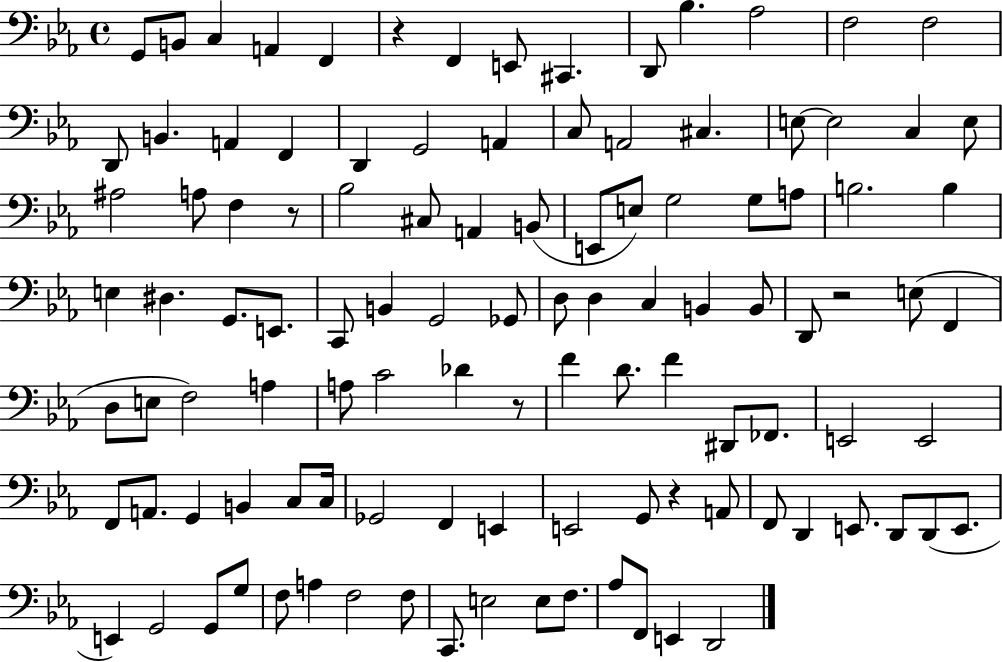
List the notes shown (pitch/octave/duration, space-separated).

G2/e B2/e C3/q A2/q F2/q R/q F2/q E2/e C#2/q. D2/e Bb3/q. Ab3/h F3/h F3/h D2/e B2/q. A2/q F2/q D2/q G2/h A2/q C3/e A2/h C#3/q. E3/e E3/h C3/q E3/e A#3/h A3/e F3/q R/e Bb3/h C#3/e A2/q B2/e E2/e E3/e G3/h G3/e A3/e B3/h. B3/q E3/q D#3/q. G2/e. E2/e. C2/e B2/q G2/h Gb2/e D3/e D3/q C3/q B2/q B2/e D2/e R/h E3/e F2/q D3/e E3/e F3/h A3/q A3/e C4/h Db4/q R/e F4/q D4/e. F4/q D#2/e Fb2/e. E2/h E2/h F2/e A2/e. G2/q B2/q C3/e C3/s Gb2/h F2/q E2/q E2/h G2/e R/q A2/e F2/e D2/q E2/e. D2/e D2/e E2/e. E2/q G2/h G2/e G3/e F3/e A3/q F3/h F3/e C2/e. E3/h E3/e F3/e. Ab3/e F2/e E2/q D2/h